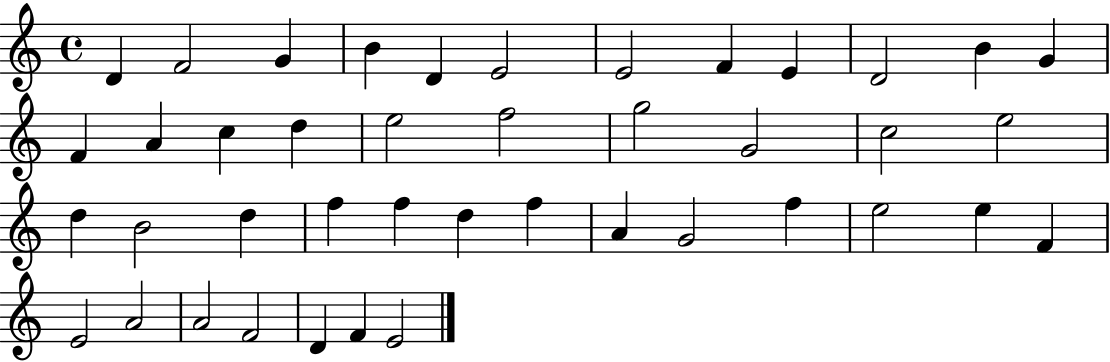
X:1
T:
M:C
L:1/8
K:C
D2 F4 G2 | B2 D2 E4 | E4 F2 E2 | D4 B2 G2 |
F2 A2 c2 d2 | e4 f4 | g4 G4 | c4 e4 |
d2 B4 d2 | f2 f2 d2 f2 | A2 G4 f2 | e4 e2 F2 |
E4 A4 | A4 F4 | D2 F2 E4 |]